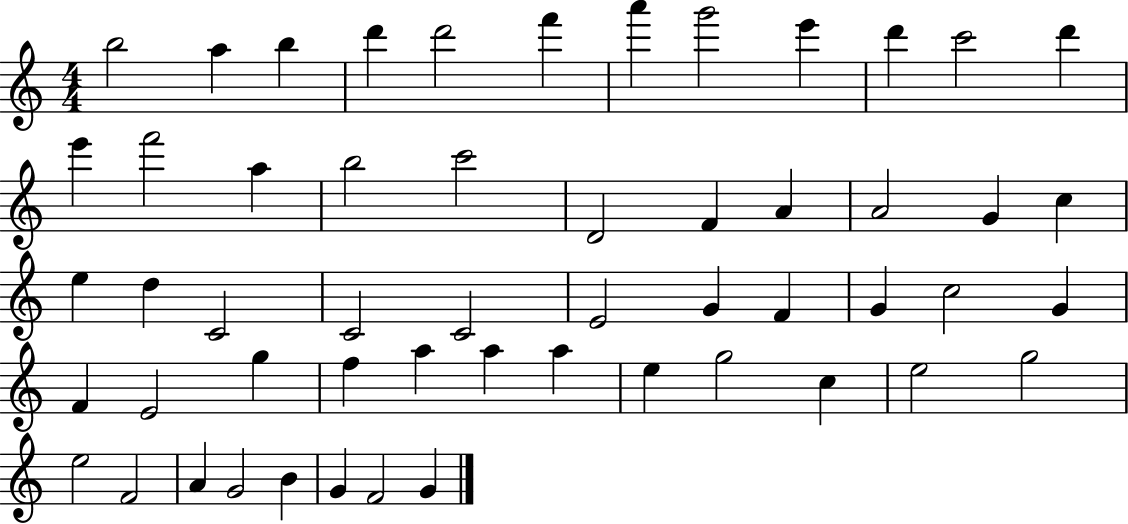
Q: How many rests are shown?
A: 0